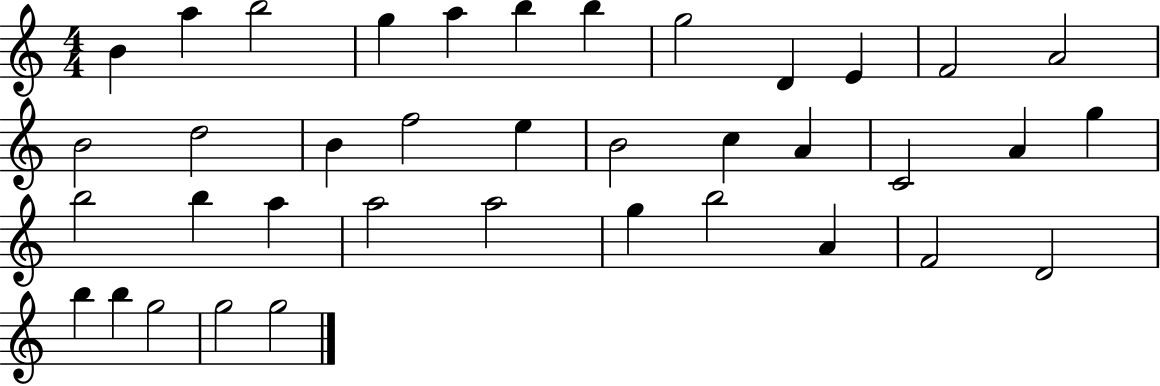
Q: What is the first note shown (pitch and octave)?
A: B4